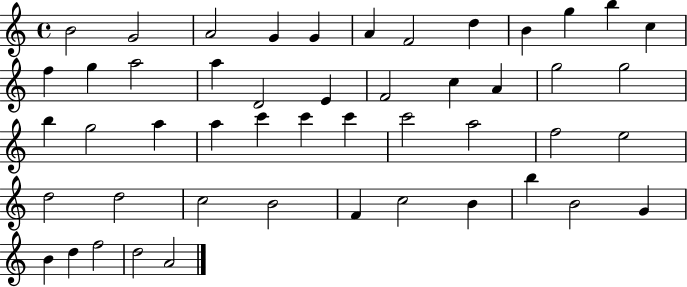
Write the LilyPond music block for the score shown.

{
  \clef treble
  \time 4/4
  \defaultTimeSignature
  \key c \major
  b'2 g'2 | a'2 g'4 g'4 | a'4 f'2 d''4 | b'4 g''4 b''4 c''4 | \break f''4 g''4 a''2 | a''4 d'2 e'4 | f'2 c''4 a'4 | g''2 g''2 | \break b''4 g''2 a''4 | a''4 c'''4 c'''4 c'''4 | c'''2 a''2 | f''2 e''2 | \break d''2 d''2 | c''2 b'2 | f'4 c''2 b'4 | b''4 b'2 g'4 | \break b'4 d''4 f''2 | d''2 a'2 | \bar "|."
}